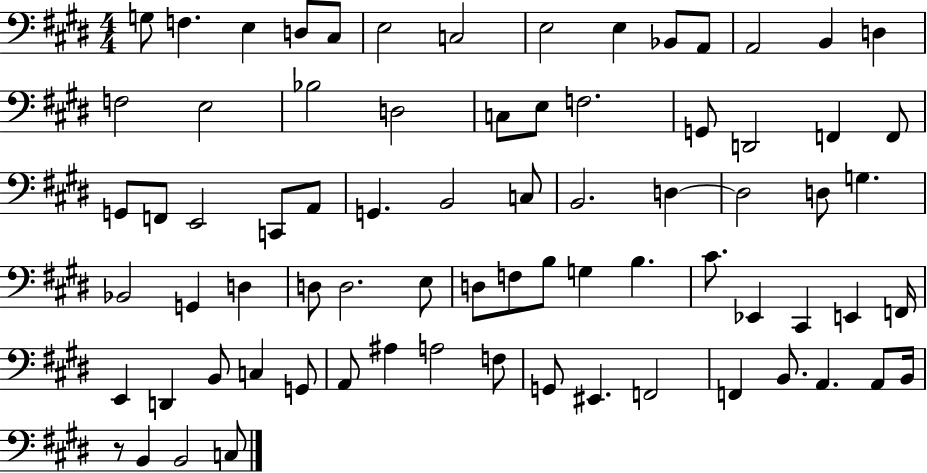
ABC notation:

X:1
T:
M:4/4
L:1/8
K:E clef=bass
=G, =F,3 E,2 =D, C, | E,4 =C,4 | E,4 E,2 _B,, A,, | A,,4 B,,2 =D,2 |
=F,4 E,4 | _B,4 =D,4 | =C, E, =F,6 | =G,, =D,,4 =F,,2 =F,, |
=G,, =F,, E,,4 =C,, A,, | =G,,3 B,,4 =C, | B,,6 =D,2- | =D,4 =D, =G,3 |
_B,,4 =G,,2 =D,2 | =D, =D,6 E, | =D, =F, B, =G,2 B,3 | C3/2 _E,,2 C,,2 =E,,2 =F,,/2 |
E,,2 =D,,2 B,, =C,2 =G,, | A,, ^A,2 =A,4 =F, | =G,, ^E,,3 =F,,4 | =F,,2 B,,3/2 A,,3 A,, B,,/2 |
z B,,2 B,,4 =C, |]